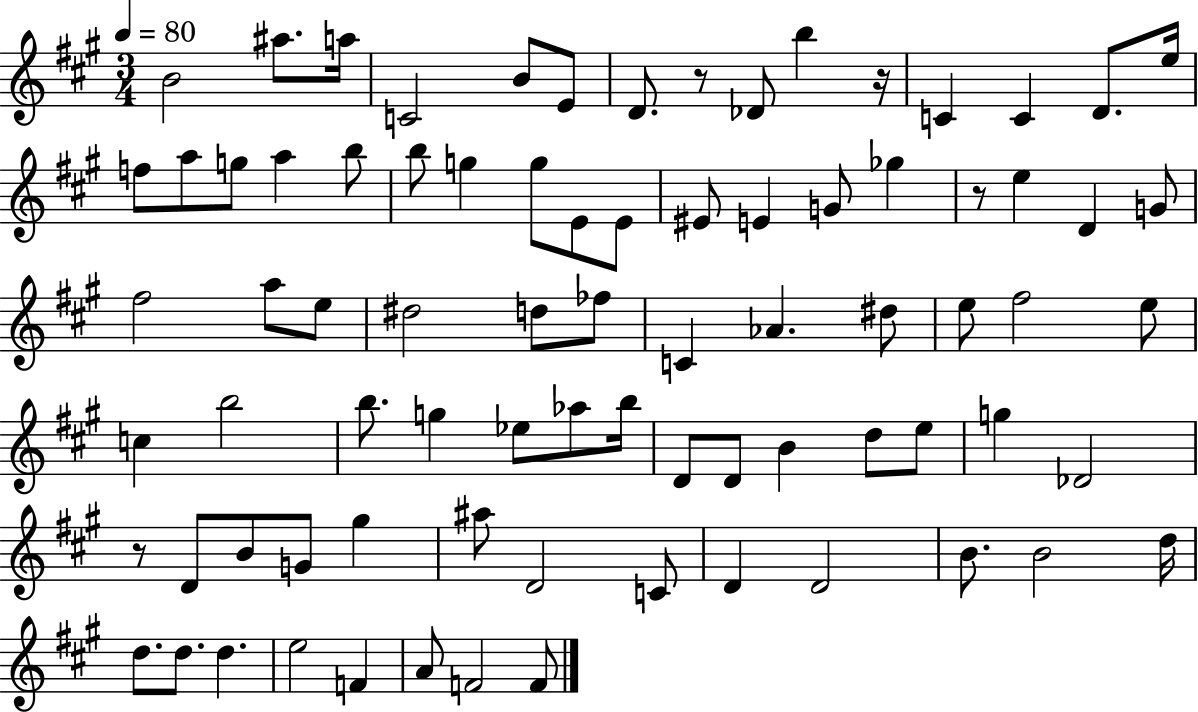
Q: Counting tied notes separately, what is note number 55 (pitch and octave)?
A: G5